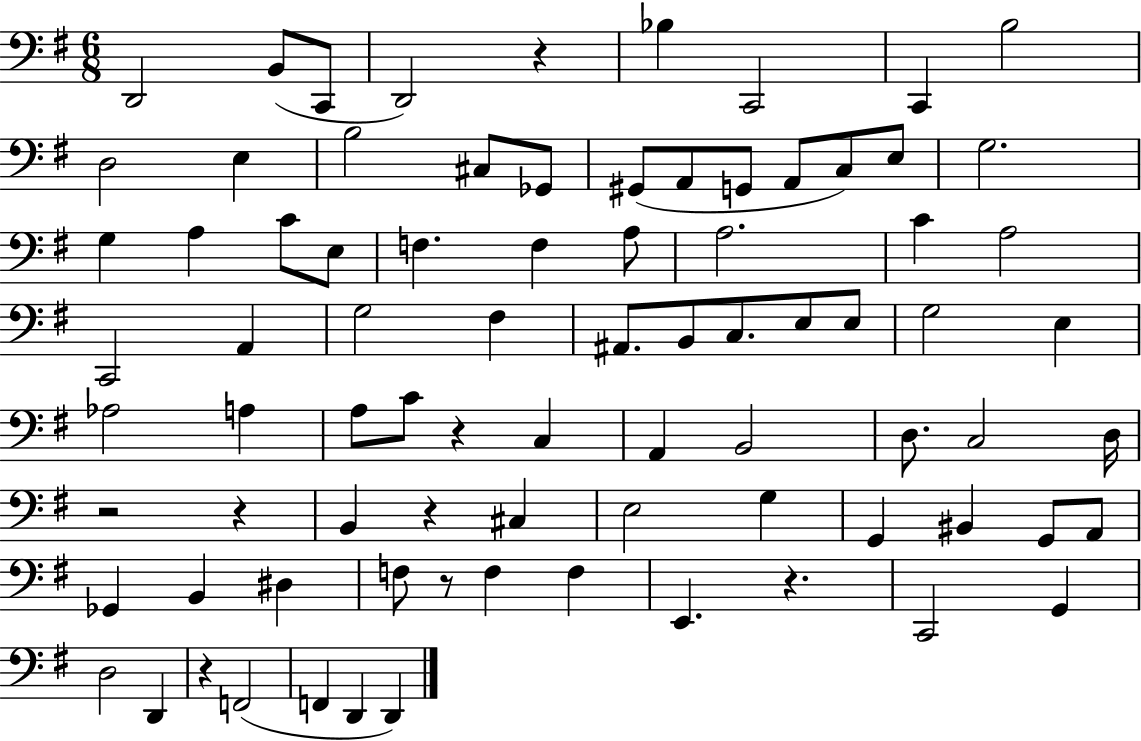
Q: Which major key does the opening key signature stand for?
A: G major